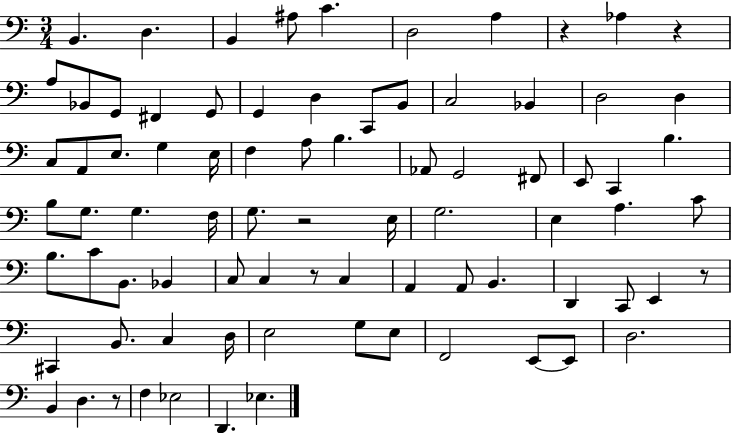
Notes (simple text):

B2/q. D3/q. B2/q A#3/e C4/q. D3/h A3/q R/q Ab3/q R/q A3/e Bb2/e G2/e F#2/q G2/e G2/q D3/q C2/e B2/e C3/h Bb2/q D3/h D3/q C3/e A2/e E3/e. G3/q E3/s F3/q A3/e B3/q. Ab2/e G2/h F#2/e E2/e C2/q B3/q. B3/e G3/e. G3/q. F3/s G3/e. R/h E3/s G3/h. E3/q A3/q. C4/e B3/e. C4/e B2/e. Bb2/q C3/e C3/q R/e C3/q A2/q A2/e B2/q. D2/q C2/e E2/q R/e C#2/q B2/e. C3/q D3/s E3/h G3/e E3/e F2/h E2/e E2/e D3/h. B2/q D3/q. R/e F3/q Eb3/h D2/q. Eb3/q.